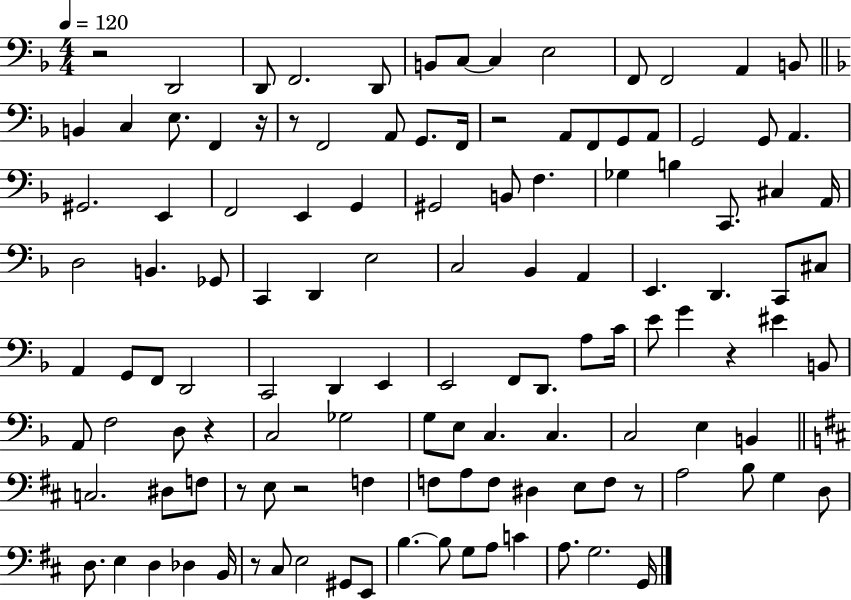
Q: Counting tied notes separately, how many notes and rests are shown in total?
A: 123